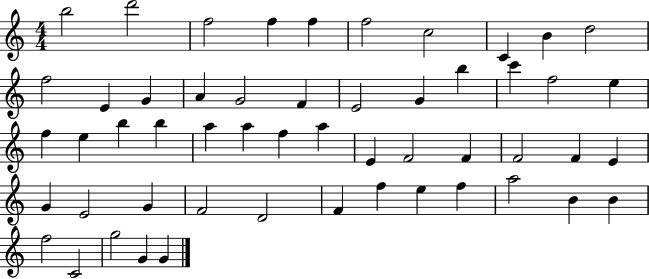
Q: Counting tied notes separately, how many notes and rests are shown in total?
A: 53